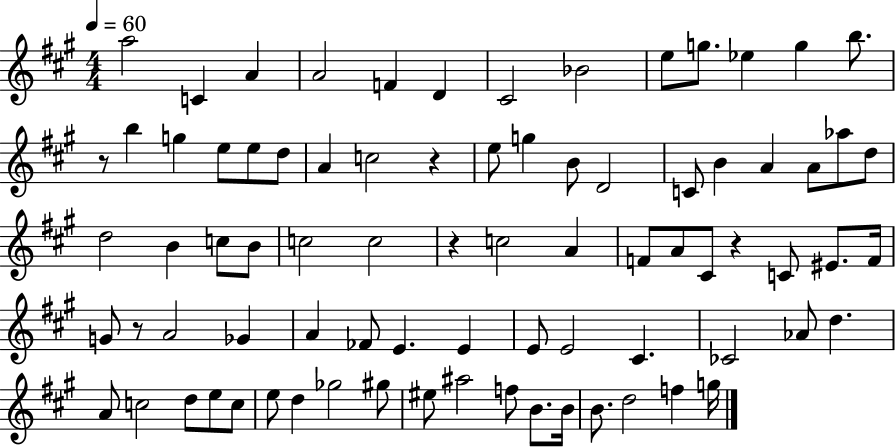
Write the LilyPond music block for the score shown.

{
  \clef treble
  \numericTimeSignature
  \time 4/4
  \key a \major
  \tempo 4 = 60
  a''2 c'4 a'4 | a'2 f'4 d'4 | cis'2 bes'2 | e''8 g''8. ees''4 g''4 b''8. | \break r8 b''4 g''4 e''8 e''8 d''8 | a'4 c''2 r4 | e''8 g''4 b'8 d'2 | c'8 b'4 a'4 a'8 aes''8 d''8 | \break d''2 b'4 c''8 b'8 | c''2 c''2 | r4 c''2 a'4 | f'8 a'8 cis'8 r4 c'8 eis'8. f'16 | \break g'8 r8 a'2 ges'4 | a'4 fes'8 e'4. e'4 | e'8 e'2 cis'4. | ces'2 aes'8 d''4. | \break a'8 c''2 d''8 e''8 c''8 | e''8 d''4 ges''2 gis''8 | eis''8 ais''2 f''8 b'8. b'16 | b'8. d''2 f''4 g''16 | \break \bar "|."
}